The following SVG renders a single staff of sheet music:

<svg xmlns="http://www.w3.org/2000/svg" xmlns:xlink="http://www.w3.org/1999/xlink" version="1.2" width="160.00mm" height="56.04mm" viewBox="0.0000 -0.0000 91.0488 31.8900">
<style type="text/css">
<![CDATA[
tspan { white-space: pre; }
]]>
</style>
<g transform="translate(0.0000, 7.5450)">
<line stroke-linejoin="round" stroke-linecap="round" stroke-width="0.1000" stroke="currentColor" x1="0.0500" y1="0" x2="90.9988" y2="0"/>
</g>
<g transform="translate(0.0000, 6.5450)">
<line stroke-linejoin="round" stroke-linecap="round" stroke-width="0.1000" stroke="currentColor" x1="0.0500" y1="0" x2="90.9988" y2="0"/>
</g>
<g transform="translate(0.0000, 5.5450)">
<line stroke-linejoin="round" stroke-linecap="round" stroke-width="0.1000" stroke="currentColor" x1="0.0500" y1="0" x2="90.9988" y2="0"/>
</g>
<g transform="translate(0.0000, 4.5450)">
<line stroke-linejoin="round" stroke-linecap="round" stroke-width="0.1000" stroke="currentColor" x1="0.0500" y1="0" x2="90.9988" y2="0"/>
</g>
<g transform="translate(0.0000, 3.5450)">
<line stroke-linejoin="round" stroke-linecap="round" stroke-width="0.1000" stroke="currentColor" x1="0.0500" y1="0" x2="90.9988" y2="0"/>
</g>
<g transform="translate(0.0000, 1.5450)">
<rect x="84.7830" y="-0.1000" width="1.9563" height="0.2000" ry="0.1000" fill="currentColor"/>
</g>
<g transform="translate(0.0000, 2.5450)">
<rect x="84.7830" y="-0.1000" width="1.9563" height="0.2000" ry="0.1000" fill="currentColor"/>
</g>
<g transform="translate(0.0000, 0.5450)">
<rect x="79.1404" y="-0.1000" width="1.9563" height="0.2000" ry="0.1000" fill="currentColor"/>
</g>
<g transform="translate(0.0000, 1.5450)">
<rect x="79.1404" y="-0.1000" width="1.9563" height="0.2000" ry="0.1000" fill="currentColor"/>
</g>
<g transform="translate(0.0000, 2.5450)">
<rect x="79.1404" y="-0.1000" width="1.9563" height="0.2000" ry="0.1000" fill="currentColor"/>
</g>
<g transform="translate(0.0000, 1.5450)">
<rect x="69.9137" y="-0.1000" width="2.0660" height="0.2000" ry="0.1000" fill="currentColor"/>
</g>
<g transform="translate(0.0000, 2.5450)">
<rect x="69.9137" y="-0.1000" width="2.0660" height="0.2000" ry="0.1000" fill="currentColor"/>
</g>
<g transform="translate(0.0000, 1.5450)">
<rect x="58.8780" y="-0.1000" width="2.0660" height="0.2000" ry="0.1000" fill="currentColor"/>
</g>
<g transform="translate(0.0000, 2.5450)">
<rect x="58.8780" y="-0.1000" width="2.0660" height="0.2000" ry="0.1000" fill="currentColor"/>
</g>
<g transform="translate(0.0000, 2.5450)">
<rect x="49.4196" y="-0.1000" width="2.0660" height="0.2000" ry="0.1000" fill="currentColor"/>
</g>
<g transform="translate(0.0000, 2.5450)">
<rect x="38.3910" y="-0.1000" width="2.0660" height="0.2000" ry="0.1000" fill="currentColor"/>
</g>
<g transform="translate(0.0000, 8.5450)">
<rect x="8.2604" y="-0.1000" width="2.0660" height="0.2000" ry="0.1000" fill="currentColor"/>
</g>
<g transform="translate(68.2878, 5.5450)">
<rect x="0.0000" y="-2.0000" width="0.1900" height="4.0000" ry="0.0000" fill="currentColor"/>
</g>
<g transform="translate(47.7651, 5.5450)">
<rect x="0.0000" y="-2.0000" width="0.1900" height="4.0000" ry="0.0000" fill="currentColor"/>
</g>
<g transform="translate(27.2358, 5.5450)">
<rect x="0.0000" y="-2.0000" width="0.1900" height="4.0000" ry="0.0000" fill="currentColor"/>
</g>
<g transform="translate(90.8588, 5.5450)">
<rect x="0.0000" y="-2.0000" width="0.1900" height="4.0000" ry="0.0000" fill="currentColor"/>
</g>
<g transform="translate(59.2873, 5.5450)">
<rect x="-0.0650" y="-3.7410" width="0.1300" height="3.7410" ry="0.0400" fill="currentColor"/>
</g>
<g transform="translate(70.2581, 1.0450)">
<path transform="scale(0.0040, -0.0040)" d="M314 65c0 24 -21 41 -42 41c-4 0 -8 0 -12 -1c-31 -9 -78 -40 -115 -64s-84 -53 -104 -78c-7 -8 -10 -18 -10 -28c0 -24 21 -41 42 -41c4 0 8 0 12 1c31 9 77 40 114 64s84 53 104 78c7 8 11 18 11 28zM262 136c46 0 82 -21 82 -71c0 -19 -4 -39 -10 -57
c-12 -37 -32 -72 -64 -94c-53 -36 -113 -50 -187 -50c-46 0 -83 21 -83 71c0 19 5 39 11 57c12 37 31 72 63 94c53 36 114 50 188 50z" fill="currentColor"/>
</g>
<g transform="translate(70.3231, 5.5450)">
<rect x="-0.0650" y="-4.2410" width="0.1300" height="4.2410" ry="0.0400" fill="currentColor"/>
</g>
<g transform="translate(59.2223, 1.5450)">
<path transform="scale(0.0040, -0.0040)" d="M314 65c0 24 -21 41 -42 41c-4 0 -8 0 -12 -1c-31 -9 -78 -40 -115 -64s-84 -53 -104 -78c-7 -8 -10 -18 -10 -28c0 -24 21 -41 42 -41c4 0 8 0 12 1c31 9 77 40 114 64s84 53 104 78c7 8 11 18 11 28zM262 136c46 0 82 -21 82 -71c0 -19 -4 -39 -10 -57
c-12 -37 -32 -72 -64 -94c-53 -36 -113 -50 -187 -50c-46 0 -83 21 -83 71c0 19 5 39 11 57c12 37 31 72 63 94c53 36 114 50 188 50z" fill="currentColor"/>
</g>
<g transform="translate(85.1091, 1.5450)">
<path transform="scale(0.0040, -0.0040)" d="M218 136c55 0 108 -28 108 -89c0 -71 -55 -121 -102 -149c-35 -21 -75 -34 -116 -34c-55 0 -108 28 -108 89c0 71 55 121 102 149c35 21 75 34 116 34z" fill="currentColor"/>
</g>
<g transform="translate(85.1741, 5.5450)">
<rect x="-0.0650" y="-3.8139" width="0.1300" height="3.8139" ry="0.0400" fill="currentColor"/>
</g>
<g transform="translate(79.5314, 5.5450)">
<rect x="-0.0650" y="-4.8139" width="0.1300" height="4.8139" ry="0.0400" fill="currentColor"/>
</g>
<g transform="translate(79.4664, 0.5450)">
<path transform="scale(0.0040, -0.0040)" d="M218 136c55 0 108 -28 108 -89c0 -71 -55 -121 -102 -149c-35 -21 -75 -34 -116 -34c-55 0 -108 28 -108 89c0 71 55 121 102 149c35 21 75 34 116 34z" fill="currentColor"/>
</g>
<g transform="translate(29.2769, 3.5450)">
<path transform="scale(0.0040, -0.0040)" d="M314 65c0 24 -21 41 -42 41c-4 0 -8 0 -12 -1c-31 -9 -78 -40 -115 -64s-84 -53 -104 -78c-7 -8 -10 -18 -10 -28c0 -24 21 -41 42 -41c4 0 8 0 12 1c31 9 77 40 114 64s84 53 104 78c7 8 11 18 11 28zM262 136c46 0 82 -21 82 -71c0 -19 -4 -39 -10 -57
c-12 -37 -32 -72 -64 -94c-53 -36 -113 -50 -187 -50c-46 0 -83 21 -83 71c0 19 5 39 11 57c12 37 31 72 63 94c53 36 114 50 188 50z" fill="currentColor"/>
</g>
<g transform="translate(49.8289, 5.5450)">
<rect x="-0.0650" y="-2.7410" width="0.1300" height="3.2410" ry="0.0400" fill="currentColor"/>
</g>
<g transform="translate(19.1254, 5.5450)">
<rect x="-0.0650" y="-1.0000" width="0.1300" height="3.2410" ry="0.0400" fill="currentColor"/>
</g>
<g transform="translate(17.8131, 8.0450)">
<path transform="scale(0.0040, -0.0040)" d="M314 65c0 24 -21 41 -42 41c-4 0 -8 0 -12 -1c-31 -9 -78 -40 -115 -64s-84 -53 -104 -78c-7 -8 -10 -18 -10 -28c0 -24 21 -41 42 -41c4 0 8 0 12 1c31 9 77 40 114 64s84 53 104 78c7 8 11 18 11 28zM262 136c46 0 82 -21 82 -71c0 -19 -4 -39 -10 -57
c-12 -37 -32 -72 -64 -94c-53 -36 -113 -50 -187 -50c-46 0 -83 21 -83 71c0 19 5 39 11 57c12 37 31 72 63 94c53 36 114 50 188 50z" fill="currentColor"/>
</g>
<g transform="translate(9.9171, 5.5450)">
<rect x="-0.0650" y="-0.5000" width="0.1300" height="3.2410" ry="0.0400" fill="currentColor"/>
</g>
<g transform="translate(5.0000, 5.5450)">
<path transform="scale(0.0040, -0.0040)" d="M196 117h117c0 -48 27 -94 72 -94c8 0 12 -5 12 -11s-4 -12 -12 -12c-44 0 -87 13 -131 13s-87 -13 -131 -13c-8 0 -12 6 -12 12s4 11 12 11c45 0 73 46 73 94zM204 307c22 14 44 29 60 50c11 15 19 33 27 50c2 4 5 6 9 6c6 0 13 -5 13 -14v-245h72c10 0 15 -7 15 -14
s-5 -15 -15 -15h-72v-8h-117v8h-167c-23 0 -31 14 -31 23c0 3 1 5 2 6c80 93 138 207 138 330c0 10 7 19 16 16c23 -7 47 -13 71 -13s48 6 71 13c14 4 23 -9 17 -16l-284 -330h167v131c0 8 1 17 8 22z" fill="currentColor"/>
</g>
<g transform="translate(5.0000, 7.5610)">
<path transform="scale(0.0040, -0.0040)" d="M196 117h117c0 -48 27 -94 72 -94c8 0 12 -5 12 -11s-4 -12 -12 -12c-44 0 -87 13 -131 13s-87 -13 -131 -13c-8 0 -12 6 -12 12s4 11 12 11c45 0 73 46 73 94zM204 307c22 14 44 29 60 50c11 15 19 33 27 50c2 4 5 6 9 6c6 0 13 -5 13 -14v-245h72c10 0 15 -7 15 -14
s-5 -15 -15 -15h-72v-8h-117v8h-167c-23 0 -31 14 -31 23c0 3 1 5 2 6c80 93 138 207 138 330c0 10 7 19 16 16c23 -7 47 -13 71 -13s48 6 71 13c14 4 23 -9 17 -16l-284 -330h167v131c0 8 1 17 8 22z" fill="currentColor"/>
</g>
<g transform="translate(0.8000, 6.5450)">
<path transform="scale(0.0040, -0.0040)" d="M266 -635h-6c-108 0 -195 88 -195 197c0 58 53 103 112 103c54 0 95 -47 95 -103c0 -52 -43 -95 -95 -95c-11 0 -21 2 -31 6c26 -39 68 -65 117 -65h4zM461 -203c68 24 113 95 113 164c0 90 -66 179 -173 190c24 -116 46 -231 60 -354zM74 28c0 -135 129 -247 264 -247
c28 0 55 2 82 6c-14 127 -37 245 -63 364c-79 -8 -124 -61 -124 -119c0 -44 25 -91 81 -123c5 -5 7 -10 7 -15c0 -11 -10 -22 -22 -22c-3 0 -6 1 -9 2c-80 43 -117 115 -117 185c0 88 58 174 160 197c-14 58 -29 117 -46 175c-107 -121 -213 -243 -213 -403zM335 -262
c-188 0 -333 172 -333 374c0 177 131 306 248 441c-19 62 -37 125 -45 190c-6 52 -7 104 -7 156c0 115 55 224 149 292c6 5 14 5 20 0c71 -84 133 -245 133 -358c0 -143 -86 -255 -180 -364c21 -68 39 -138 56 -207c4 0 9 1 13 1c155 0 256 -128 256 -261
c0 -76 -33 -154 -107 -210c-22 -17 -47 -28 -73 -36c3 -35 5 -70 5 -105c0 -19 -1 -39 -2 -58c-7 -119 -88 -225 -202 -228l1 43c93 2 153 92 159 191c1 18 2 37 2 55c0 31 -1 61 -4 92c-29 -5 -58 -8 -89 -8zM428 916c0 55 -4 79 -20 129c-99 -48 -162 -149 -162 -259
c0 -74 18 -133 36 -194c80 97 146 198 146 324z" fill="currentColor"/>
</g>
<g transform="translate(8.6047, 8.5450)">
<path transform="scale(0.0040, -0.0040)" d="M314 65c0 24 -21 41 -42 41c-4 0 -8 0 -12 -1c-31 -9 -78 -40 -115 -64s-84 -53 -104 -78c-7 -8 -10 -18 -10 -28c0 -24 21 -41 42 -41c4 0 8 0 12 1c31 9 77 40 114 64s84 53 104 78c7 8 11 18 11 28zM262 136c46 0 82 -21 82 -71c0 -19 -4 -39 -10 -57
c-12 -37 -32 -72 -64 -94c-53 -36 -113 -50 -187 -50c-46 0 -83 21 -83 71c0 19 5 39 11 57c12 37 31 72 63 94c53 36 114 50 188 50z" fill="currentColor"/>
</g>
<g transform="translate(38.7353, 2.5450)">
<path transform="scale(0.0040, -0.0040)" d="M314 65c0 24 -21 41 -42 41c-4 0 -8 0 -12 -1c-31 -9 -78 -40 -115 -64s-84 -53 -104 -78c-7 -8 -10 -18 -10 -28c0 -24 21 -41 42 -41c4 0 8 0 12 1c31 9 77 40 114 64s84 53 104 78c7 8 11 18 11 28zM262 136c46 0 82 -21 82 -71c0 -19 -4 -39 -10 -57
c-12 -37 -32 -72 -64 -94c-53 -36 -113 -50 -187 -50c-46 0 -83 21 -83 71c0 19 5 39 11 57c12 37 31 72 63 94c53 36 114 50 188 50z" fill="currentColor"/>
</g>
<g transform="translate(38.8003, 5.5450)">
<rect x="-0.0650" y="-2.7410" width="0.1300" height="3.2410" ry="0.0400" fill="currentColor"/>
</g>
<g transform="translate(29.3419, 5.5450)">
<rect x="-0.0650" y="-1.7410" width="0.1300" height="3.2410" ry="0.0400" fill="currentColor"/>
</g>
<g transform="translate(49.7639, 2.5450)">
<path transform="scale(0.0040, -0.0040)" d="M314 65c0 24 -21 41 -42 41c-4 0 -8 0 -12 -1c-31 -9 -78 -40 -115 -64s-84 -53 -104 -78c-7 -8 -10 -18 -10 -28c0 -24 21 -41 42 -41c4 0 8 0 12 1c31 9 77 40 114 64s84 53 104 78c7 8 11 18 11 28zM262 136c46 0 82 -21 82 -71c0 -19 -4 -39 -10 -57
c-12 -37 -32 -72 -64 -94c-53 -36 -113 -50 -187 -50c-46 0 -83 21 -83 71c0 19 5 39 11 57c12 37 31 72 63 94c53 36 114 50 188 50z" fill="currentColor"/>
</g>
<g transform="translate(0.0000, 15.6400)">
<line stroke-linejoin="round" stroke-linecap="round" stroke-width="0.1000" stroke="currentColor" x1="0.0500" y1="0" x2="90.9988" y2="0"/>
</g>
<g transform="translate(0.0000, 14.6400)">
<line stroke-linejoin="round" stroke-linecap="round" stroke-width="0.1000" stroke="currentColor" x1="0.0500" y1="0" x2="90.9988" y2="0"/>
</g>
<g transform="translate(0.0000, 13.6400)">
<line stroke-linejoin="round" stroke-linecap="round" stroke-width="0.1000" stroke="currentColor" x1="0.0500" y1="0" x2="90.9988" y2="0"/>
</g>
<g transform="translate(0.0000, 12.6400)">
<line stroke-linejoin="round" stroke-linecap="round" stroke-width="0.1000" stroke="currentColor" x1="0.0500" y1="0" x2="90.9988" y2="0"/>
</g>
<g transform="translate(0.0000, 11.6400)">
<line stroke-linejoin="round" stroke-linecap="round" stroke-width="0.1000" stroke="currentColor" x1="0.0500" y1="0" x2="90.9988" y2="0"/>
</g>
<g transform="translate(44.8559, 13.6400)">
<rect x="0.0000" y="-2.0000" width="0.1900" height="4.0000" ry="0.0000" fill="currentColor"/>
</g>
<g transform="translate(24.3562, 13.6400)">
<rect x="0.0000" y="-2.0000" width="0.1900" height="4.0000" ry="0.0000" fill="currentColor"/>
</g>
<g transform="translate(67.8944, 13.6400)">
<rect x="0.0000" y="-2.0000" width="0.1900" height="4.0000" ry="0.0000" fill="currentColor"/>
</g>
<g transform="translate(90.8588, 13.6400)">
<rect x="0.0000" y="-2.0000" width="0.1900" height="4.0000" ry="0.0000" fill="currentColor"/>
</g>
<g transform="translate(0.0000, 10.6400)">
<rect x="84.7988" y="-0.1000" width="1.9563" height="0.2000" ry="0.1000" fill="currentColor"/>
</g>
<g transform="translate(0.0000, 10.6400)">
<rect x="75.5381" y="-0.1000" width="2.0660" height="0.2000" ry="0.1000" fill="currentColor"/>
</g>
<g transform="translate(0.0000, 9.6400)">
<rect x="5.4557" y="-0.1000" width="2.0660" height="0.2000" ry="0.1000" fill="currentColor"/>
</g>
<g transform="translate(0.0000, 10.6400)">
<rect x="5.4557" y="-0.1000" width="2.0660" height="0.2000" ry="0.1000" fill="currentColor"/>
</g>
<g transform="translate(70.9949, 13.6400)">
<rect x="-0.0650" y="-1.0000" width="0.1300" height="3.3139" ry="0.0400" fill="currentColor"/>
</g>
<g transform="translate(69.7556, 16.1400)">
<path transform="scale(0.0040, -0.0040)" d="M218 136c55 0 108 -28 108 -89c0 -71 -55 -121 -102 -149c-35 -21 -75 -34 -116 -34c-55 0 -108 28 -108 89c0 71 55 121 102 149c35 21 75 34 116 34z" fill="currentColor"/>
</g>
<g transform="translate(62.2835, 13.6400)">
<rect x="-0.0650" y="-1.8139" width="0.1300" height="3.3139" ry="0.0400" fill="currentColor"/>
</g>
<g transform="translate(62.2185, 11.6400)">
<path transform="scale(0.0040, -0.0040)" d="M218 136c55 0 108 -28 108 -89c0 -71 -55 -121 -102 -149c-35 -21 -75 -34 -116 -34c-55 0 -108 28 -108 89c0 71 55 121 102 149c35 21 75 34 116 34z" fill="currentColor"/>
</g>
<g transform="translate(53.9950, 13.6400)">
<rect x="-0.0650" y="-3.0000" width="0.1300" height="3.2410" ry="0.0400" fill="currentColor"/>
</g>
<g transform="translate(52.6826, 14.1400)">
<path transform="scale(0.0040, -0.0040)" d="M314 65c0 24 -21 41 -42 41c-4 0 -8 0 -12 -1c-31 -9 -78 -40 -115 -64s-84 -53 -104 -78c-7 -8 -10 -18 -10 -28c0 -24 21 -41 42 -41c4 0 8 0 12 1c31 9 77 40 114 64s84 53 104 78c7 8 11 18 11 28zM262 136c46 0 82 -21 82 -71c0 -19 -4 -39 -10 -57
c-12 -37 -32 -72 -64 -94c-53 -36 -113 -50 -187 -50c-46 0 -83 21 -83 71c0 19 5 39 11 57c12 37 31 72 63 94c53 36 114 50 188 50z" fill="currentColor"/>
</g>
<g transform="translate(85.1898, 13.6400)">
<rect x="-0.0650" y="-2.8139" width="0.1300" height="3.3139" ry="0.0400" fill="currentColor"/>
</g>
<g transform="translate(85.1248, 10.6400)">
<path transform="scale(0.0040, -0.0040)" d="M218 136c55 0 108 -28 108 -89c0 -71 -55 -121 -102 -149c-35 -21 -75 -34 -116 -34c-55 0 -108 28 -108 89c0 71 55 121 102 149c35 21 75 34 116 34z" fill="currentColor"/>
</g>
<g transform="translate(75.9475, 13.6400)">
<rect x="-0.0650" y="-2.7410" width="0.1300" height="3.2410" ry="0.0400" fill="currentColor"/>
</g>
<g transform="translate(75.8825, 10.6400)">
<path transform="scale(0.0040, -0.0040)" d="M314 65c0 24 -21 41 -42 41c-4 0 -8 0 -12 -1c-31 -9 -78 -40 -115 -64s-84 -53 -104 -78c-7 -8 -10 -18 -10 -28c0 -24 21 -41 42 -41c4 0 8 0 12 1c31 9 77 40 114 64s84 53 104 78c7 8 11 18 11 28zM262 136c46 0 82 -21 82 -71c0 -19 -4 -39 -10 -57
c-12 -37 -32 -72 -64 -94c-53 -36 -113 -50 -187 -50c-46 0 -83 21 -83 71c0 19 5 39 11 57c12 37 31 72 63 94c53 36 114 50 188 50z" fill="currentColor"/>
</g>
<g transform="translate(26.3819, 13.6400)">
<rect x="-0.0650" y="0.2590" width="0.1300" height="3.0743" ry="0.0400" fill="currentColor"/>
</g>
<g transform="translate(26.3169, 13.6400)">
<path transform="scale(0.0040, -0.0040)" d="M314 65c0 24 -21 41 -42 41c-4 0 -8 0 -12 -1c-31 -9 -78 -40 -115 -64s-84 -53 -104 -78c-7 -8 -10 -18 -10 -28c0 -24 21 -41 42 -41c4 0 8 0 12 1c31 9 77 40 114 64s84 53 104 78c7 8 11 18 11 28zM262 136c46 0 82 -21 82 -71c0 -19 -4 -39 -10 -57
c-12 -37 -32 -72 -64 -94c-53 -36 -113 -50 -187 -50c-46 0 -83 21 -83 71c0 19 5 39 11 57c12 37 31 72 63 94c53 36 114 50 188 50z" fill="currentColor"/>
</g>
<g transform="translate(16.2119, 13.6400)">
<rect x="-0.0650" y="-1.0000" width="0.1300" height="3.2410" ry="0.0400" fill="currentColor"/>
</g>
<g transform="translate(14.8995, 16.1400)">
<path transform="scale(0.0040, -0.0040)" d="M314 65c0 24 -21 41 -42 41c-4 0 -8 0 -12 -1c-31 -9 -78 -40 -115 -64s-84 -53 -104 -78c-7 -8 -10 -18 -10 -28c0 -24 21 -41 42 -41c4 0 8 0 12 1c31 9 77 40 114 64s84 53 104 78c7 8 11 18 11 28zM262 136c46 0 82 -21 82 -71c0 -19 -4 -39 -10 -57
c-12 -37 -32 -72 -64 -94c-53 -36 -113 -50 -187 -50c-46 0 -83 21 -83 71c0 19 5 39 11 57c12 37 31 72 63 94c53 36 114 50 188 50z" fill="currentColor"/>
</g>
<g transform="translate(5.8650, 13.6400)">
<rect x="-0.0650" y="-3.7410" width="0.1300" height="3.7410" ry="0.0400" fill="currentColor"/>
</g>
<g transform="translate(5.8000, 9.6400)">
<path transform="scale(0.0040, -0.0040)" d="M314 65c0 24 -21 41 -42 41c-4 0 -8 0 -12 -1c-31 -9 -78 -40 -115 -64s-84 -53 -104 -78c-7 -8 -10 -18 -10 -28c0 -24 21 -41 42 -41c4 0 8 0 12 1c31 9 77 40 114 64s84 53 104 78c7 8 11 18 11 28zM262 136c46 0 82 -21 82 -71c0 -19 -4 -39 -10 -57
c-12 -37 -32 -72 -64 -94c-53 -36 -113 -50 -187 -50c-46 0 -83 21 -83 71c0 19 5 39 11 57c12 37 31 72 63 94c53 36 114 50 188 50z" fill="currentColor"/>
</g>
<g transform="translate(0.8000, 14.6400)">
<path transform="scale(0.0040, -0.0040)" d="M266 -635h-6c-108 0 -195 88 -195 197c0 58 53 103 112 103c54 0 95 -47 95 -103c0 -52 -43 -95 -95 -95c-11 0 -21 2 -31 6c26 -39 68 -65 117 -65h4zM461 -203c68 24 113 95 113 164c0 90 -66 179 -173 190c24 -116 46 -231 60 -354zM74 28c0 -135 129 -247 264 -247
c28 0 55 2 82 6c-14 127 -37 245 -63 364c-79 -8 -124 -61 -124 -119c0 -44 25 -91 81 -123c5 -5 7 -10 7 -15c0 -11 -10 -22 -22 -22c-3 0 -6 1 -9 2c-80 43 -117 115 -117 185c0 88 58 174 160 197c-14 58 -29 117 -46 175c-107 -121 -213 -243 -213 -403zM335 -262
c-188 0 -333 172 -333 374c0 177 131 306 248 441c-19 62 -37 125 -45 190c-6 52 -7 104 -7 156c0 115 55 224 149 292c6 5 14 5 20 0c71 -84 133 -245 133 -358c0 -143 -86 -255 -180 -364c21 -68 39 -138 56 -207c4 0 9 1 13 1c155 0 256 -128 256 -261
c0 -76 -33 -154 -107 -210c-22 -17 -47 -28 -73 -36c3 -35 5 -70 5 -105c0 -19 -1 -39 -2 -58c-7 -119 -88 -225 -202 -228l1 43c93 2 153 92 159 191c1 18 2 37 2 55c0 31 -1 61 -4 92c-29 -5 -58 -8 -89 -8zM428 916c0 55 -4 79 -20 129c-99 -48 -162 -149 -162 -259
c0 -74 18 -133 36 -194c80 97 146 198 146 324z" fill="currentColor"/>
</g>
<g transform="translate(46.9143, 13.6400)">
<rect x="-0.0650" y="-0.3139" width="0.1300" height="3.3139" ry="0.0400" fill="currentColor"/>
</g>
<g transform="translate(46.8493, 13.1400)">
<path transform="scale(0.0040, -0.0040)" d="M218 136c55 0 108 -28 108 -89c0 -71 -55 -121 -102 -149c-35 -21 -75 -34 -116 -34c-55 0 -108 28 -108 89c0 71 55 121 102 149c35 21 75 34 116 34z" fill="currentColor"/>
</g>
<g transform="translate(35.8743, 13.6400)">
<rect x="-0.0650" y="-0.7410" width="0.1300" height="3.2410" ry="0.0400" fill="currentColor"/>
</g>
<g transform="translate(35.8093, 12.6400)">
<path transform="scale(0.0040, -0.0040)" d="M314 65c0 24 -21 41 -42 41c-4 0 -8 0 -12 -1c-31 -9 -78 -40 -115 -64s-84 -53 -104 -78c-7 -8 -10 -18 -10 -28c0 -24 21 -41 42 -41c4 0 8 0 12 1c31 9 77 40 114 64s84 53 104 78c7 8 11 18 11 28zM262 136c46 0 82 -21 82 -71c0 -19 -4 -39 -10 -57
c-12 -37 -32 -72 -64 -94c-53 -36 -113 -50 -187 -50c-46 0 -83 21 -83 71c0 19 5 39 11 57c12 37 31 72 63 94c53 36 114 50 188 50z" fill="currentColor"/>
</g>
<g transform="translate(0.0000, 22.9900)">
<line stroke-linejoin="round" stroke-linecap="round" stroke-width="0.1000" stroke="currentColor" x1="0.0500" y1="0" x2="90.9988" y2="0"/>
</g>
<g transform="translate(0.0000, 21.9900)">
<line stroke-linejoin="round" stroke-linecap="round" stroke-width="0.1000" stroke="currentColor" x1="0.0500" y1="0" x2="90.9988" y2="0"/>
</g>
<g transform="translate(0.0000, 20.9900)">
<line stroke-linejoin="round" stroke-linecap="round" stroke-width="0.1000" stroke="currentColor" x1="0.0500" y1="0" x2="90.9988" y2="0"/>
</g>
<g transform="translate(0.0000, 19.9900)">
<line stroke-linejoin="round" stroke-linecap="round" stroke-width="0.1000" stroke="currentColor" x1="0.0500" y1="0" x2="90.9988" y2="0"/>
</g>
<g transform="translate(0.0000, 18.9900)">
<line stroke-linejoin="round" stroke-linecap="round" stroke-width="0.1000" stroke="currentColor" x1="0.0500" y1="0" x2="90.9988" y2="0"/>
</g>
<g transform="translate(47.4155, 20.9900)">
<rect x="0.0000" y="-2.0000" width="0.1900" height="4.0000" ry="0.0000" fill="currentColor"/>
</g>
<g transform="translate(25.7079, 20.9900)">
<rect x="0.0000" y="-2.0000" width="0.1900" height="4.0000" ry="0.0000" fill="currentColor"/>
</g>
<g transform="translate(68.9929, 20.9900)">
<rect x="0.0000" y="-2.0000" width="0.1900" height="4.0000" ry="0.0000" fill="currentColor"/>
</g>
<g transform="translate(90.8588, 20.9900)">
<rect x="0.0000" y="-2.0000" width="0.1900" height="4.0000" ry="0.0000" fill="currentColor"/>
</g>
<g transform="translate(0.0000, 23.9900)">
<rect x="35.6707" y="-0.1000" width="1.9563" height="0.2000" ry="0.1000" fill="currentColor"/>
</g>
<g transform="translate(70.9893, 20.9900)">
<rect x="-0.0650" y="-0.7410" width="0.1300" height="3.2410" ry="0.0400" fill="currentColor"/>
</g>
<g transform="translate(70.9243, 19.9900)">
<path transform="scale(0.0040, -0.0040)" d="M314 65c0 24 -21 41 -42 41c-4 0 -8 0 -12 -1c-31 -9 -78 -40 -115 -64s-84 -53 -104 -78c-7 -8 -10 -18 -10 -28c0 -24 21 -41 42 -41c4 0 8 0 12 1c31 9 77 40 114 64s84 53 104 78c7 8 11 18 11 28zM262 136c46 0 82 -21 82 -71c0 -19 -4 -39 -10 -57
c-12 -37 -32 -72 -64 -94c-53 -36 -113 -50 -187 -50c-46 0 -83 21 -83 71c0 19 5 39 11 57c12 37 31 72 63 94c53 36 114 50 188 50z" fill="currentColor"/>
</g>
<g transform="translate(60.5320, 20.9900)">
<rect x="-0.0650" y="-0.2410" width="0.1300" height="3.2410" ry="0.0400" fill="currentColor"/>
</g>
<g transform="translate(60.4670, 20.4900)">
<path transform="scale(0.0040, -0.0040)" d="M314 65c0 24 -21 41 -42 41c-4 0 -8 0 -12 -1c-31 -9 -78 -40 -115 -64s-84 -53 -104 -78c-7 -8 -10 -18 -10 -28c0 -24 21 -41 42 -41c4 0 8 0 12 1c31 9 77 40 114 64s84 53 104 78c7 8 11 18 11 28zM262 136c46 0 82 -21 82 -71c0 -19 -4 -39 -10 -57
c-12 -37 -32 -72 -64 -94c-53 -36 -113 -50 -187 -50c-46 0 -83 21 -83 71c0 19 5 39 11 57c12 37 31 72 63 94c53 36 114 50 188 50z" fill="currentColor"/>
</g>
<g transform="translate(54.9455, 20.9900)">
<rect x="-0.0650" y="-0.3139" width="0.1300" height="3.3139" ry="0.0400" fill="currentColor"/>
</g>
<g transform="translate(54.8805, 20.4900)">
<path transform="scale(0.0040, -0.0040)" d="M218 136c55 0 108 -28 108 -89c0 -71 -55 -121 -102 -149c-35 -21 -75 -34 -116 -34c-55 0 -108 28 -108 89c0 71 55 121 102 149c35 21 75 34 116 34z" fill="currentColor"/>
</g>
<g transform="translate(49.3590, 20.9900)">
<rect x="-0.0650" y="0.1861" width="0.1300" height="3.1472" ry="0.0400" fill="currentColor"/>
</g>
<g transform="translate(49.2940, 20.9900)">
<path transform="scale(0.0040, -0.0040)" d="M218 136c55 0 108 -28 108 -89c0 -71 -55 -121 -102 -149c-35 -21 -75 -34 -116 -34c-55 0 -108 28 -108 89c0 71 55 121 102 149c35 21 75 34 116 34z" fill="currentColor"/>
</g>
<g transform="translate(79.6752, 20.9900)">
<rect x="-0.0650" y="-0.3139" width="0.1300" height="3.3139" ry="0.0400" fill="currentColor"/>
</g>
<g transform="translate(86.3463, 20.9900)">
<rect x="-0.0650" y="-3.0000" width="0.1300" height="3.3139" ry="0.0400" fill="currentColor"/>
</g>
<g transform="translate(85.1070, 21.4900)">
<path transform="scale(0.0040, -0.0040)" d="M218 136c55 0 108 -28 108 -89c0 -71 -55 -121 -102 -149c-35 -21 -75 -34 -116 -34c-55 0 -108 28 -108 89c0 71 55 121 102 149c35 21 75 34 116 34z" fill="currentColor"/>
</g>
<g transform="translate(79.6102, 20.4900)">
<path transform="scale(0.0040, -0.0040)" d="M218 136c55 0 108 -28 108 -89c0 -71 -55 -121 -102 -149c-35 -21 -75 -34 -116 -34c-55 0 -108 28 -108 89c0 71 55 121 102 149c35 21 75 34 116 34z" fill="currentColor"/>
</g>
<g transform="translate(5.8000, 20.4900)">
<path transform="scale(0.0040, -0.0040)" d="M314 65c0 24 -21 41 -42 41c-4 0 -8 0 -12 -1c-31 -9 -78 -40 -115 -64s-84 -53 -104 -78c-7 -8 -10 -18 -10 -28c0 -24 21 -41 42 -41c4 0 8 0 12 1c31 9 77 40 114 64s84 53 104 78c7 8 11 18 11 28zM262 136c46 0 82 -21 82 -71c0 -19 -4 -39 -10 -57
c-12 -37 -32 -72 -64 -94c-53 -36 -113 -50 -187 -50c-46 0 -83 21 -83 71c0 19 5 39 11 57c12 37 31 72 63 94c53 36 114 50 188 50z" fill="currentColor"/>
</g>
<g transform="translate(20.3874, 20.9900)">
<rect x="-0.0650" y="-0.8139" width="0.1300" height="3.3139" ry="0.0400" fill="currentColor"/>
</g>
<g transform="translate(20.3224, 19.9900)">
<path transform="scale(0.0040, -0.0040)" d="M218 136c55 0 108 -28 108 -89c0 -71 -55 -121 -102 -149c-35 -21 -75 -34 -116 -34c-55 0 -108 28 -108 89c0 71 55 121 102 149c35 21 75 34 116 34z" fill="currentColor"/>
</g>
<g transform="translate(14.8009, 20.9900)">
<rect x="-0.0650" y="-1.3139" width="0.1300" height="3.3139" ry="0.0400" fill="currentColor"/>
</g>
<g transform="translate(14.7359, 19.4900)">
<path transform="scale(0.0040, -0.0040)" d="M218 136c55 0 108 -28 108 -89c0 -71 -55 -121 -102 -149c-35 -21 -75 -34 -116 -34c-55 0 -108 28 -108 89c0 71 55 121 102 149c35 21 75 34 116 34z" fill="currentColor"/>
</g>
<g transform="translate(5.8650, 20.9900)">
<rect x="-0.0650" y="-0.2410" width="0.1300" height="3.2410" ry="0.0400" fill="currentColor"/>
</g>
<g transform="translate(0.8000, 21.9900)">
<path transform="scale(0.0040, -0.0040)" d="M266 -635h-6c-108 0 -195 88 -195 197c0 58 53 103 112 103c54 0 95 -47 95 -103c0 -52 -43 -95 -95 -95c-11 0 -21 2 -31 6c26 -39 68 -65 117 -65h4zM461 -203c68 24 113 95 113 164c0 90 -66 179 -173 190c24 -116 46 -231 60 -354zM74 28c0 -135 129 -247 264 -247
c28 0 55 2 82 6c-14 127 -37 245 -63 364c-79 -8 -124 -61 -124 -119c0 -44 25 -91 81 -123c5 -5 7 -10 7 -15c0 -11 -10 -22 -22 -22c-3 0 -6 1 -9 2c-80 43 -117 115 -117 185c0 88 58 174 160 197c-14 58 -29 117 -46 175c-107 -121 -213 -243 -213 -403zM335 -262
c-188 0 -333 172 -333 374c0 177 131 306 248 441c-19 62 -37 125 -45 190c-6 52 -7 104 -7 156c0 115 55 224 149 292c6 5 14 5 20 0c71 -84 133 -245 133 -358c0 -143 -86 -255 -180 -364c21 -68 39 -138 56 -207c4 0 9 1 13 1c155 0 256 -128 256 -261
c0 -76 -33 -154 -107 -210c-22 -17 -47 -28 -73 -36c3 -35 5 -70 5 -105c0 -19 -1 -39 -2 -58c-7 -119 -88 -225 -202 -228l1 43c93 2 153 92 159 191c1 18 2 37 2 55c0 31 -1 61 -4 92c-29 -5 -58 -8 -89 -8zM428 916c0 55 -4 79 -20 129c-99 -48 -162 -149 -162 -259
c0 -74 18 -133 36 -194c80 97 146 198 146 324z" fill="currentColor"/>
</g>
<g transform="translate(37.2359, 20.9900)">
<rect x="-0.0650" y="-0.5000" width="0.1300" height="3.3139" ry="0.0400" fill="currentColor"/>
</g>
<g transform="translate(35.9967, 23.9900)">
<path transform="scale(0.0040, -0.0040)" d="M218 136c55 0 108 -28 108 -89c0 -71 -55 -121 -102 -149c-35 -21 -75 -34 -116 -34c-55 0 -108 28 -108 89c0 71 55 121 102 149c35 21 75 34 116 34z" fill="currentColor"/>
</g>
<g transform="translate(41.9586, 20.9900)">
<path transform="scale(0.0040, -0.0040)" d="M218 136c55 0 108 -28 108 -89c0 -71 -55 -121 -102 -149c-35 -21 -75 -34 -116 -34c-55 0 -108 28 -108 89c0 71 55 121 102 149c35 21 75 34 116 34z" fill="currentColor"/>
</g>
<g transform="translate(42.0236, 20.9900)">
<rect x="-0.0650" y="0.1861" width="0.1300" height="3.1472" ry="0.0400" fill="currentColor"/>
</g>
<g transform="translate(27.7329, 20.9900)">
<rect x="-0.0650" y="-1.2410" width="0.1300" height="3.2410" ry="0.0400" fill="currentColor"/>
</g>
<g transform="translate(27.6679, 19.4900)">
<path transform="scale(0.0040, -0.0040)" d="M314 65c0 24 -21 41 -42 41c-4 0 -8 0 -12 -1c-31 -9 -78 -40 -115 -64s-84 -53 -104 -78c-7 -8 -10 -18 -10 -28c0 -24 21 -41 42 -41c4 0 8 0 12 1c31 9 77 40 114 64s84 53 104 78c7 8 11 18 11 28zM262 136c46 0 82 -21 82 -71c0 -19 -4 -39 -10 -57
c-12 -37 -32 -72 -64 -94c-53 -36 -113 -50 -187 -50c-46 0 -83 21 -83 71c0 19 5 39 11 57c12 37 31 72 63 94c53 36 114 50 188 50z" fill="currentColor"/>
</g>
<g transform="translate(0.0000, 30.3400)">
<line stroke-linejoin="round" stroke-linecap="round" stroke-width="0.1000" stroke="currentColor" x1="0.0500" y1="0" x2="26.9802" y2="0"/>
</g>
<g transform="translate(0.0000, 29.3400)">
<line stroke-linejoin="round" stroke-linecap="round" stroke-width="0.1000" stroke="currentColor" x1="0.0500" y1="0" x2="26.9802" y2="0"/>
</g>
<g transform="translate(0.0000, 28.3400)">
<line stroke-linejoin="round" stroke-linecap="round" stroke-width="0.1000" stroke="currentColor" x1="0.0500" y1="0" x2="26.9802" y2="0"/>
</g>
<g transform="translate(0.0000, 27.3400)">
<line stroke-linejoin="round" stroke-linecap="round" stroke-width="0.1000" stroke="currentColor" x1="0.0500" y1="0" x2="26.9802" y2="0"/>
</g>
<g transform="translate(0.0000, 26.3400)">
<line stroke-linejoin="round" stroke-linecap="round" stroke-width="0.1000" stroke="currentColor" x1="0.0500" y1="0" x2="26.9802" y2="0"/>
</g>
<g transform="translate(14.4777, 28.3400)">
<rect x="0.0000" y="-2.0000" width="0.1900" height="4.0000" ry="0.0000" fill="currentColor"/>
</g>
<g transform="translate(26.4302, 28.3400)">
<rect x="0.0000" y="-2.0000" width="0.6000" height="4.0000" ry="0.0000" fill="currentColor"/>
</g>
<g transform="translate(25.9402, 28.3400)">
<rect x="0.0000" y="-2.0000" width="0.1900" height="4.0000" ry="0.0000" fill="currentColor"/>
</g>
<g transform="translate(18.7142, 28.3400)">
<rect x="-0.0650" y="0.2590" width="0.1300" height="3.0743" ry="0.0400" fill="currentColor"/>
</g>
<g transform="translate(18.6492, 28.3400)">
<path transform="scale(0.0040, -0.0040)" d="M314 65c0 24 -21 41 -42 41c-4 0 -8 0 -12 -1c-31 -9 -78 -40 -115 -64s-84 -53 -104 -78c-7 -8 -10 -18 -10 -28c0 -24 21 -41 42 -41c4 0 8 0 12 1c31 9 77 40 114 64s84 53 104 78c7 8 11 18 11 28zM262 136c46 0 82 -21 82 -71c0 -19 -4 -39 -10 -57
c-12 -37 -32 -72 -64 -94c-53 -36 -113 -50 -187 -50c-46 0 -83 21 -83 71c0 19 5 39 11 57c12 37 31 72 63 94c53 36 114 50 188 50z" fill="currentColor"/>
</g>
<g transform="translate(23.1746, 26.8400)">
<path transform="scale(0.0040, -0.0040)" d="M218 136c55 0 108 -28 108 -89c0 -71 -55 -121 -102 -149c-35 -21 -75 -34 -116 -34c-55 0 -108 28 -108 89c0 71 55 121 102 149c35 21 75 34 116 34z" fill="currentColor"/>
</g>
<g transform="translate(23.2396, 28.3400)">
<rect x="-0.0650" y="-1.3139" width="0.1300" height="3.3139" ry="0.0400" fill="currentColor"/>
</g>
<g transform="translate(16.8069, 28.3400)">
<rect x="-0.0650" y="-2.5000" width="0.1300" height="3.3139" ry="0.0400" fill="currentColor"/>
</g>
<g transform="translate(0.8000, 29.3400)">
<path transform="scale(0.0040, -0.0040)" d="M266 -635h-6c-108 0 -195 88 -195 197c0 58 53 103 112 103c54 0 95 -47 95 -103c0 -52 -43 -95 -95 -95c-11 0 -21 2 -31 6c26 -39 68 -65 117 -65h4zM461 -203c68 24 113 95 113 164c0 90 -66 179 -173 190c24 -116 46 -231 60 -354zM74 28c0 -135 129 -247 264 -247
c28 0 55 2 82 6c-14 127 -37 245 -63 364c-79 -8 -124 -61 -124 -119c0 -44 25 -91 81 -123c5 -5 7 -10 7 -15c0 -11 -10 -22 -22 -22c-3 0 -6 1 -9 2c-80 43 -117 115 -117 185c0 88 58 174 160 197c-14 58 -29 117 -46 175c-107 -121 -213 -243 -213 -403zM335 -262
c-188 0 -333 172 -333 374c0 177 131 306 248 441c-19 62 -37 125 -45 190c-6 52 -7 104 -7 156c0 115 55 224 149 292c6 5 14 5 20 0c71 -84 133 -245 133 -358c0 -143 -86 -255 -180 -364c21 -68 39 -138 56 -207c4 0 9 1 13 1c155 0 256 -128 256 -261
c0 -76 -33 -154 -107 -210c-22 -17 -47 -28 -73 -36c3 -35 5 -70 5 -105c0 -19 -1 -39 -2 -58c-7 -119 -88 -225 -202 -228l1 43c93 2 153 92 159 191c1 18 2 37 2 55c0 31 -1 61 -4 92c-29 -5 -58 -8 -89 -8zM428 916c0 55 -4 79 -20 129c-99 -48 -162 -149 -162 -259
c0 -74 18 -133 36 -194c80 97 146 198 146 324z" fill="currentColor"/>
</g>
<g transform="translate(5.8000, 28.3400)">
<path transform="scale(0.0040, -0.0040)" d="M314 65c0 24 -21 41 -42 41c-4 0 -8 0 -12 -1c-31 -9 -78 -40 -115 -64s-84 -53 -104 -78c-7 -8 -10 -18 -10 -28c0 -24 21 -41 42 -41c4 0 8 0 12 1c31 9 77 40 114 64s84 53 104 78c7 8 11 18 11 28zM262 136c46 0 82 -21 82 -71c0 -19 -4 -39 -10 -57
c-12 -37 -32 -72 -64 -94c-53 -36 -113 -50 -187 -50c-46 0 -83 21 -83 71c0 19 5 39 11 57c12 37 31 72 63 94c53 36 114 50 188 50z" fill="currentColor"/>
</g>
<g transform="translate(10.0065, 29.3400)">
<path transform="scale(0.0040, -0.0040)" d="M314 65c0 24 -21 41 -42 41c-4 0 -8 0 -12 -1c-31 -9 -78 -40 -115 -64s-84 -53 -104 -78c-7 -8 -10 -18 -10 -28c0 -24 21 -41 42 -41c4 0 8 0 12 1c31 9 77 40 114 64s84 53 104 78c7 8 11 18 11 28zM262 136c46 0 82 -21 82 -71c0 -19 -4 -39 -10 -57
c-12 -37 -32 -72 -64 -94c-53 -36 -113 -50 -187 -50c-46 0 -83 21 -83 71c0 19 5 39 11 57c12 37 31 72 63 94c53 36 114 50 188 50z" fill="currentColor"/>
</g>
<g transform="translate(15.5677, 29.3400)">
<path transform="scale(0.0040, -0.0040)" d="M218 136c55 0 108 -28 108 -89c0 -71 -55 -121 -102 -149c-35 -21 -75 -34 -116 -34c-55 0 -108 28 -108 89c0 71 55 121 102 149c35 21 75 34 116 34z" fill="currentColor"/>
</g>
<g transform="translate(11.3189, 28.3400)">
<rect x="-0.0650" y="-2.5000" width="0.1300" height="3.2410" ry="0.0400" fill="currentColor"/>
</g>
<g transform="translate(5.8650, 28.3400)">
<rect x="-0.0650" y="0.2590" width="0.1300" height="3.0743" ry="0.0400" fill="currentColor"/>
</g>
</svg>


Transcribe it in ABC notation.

X:1
T:
M:4/4
L:1/8
K:C
C4 D4 | f4 a4 | a4 c'4 | d'4 e'2 c'2 |
c'4 D4 | B4 d4 | c2 A4 f2 | D2 a4 a2 |
c4 e2 d2 | e4 C2 B2 | B2 c2 c4 | d4 c2 A2 |
B4 G4 | G2 B4 e2 |]